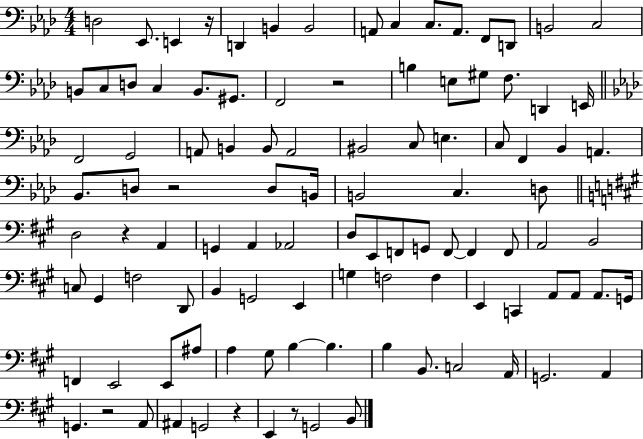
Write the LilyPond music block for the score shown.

{
  \clef bass
  \numericTimeSignature
  \time 4/4
  \key aes \major
  d2 ees,8. e,4 r16 | d,4 b,4 b,2 | a,8 c4 c8. a,8. f,8 d,8 | b,2 c2 | \break b,8 c8 d8 c4 b,8. gis,8. | f,2 r2 | b4 e8 gis8 f8. d,4 e,16 | \bar "||" \break \key aes \major f,2 g,2 | a,8 b,4 b,8 a,2 | bis,2 c8 e4. | c8 f,4 bes,4 a,4. | \break bes,8. d8 r2 d8 b,16 | b,2 c4. d8 | \bar "||" \break \key a \major d2 r4 a,4 | g,4 a,4 aes,2 | d8 e,8 f,8 g,8 f,8~ f,4 f,8 | a,2 b,2 | \break c8 gis,4 f2 d,8 | b,4 g,2 e,4 | g4 f2 f4 | e,4 c,4 a,8 a,8 a,8. g,16 | \break f,4 e,2 e,8 ais8 | a4 gis8 b4~ b4. | b4 b,8. c2 a,16 | g,2. a,4 | \break g,4. r2 a,8 | ais,4 g,2 r4 | e,4 r8 g,2 b,8 | \bar "|."
}